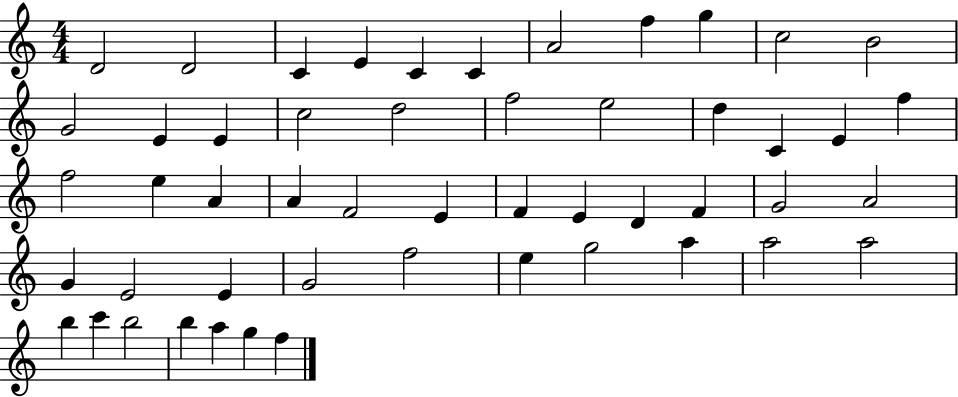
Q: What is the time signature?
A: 4/4